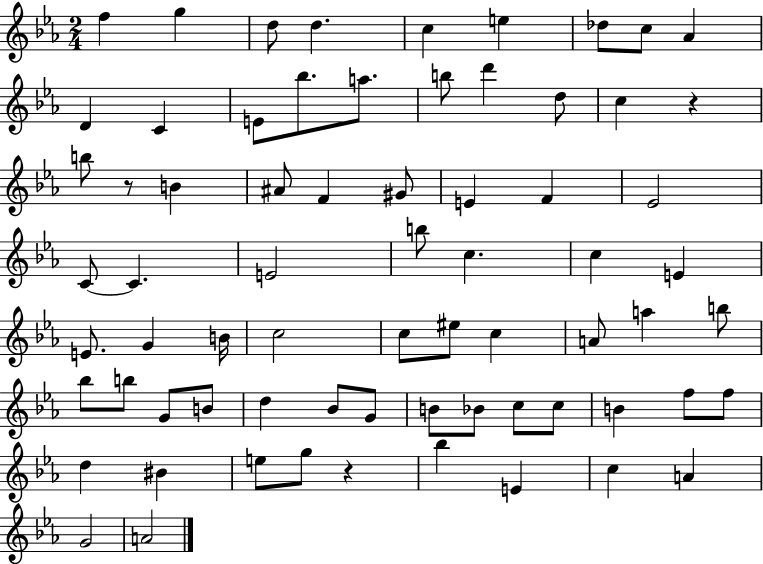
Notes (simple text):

F5/q G5/q D5/e D5/q. C5/q E5/q Db5/e C5/e Ab4/q D4/q C4/q E4/e Bb5/e. A5/e. B5/e D6/q D5/e C5/q R/q B5/e R/e B4/q A#4/e F4/q G#4/e E4/q F4/q Eb4/h C4/e C4/q. E4/h B5/e C5/q. C5/q E4/q E4/e. G4/q B4/s C5/h C5/e E#5/e C5/q A4/e A5/q B5/e Bb5/e B5/e G4/e B4/e D5/q Bb4/e G4/e B4/e Bb4/e C5/e C5/e B4/q F5/e F5/e D5/q B#4/q E5/e G5/e R/q Bb5/q E4/q C5/q A4/q G4/h A4/h